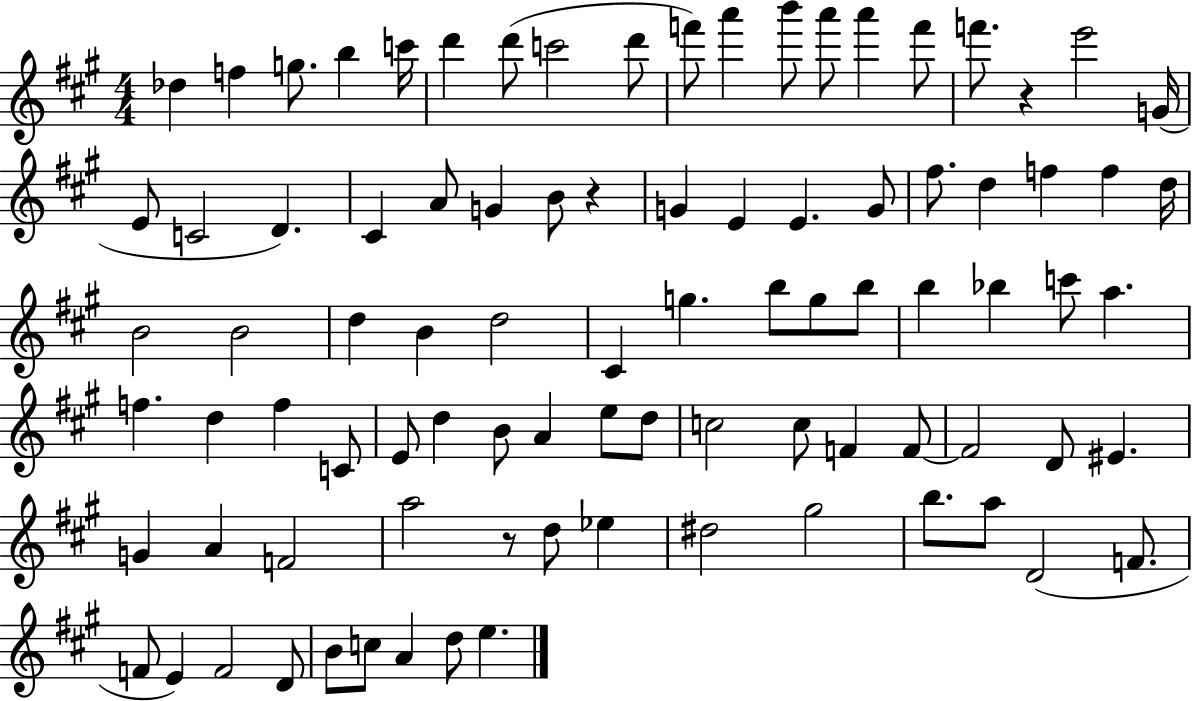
Db5/q F5/q G5/e. B5/q C6/s D6/q D6/e C6/h D6/e F6/e A6/q B6/e A6/e A6/q F6/e F6/e. R/q E6/h G4/s E4/e C4/h D4/q. C#4/q A4/e G4/q B4/e R/q G4/q E4/q E4/q. G4/e F#5/e. D5/q F5/q F5/q D5/s B4/h B4/h D5/q B4/q D5/h C#4/q G5/q. B5/e G5/e B5/e B5/q Bb5/q C6/e A5/q. F5/q. D5/q F5/q C4/e E4/e D5/q B4/e A4/q E5/e D5/e C5/h C5/e F4/q F4/e F4/h D4/e E#4/q. G4/q A4/q F4/h A5/h R/e D5/e Eb5/q D#5/h G#5/h B5/e. A5/e D4/h F4/e. F4/e E4/q F4/h D4/e B4/e C5/e A4/q D5/e E5/q.